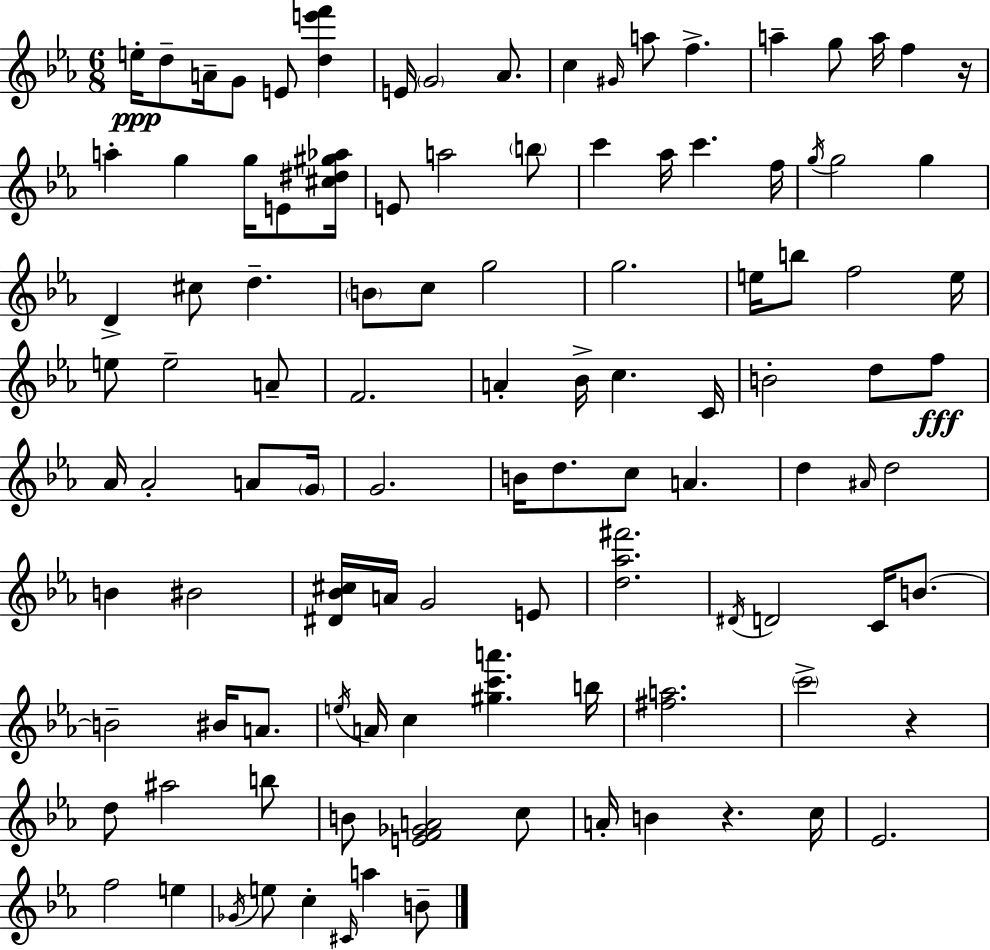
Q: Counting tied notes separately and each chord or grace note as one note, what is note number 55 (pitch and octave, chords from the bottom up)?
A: Ab4